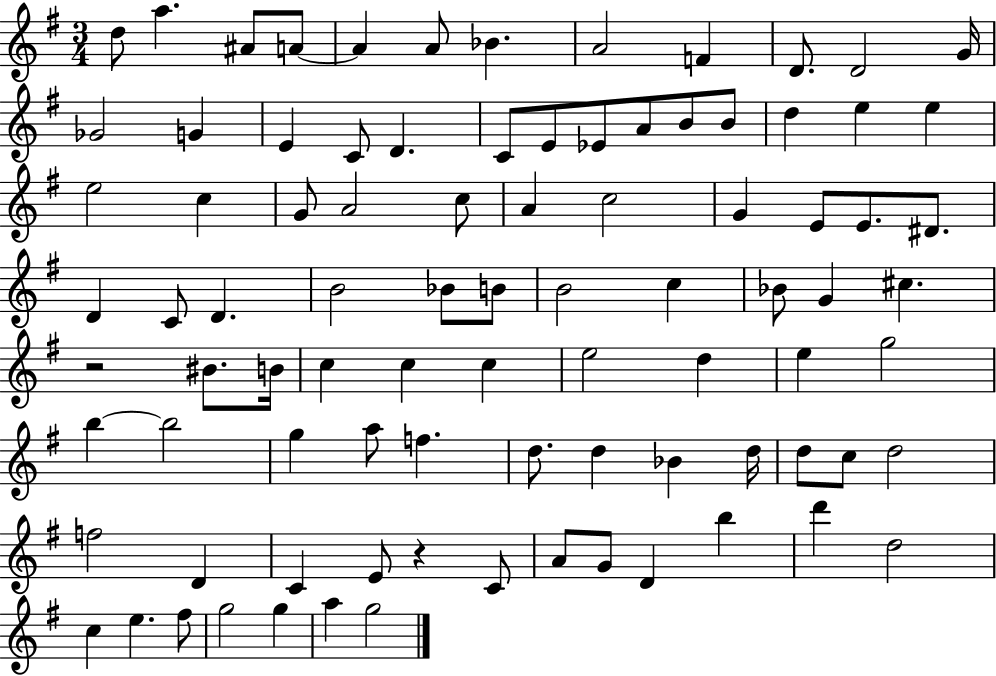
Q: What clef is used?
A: treble